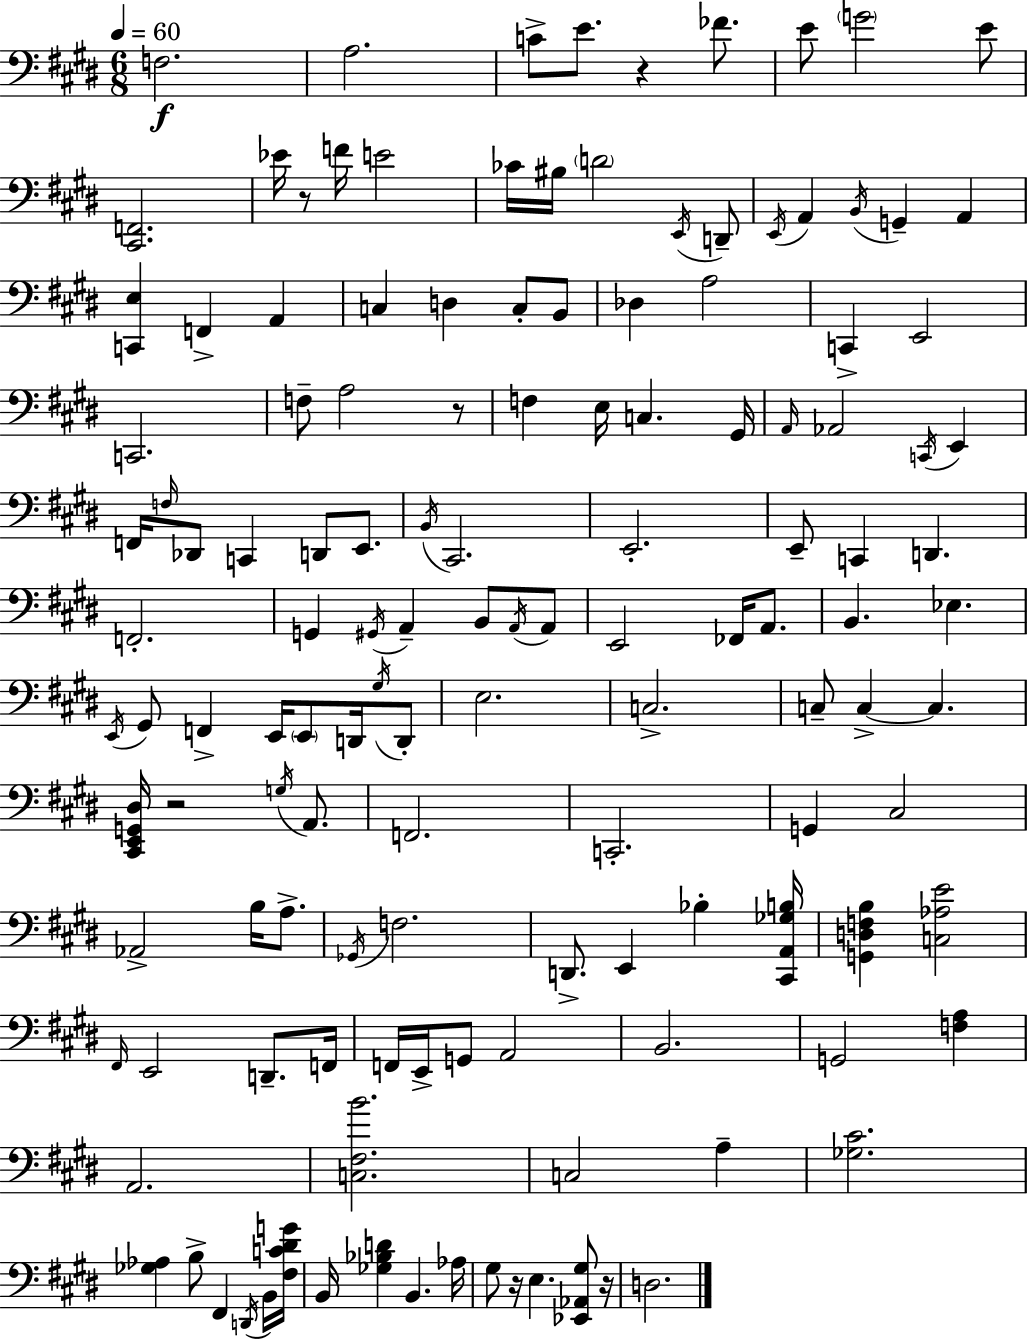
F3/h. A3/h. C4/e E4/e. R/q Fb4/e. E4/e G4/h E4/e [C#2,F2]/h. Eb4/s R/e F4/s E4/h Cb4/s B#3/s D4/h {E2/s} D2/e {E2/s} A2/q {B2/s} G2/q A2/q [C2,E3]/q F2/q A2/q C3/q D3/q C3/e B2/e Db3/q A3/h C2/q E2/h C2/h. F3/e A3/h R/e F3/q E3/s C3/q. G#2/s {A2/s} Ab2/h {C2/s} E2/q F2/s {F3/s} Db2/e C2/q D2/e E2/e. {B2/s} C#2/h. E2/h. E2/e C2/q D2/q. F2/h. G2/q {G#2/s} A2/q B2/e {A2/s} A2/e E2/h Fb2/s A2/e. B2/q. Eb3/q. {E2/s} G#2/e F2/q E2/s E2/e D2/s {G#3/s} D2/e E3/h. C3/h. C3/e C3/q C3/q. [C#2,E2,G2,D#3]/s R/h {G3/s} A2/e. F2/h. C2/h. G2/q C#3/h Ab2/h B3/s A3/e. {Gb2/s} F3/h. D2/e. E2/q Bb3/q [C#2,A2,Gb3,B3]/s [G2,D3,F3,B3]/q [C3,Ab3,E4]/h {F#2/s} E2/h D2/e. F2/s F2/s E2/s G2/e A2/h B2/h. G2/h [F3,A3]/q A2/h. [C3,F#3,B4]/h. C3/h A3/q [Gb3,C#4]/h. [Gb3,Ab3]/q B3/e F#2/q {D2/s} B2/s [F#3,C4,D#4,G4]/s B2/s [Gb3,Bb3,D4]/q B2/q. Ab3/s G#3/e R/s E3/q. [Eb2,Ab2,G#3]/e R/s D3/h.